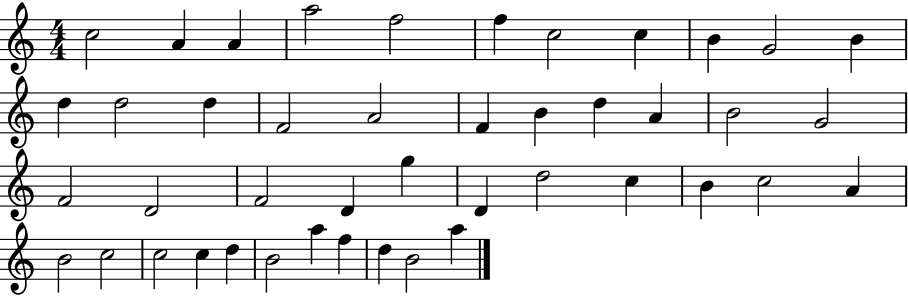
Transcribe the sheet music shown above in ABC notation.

X:1
T:
M:4/4
L:1/8
K:C
c4 A2 A2 | a4 f4 | f2 c4 c2 | B2 G4 B2 |
d2 d4 d2 | F4 A4 | F2 B2 d2 A2 | B4 G4 |
F4 D4 | F4 D2 g2 | D2 d4 c2 | B2 c4 A2 |
B4 c4 | c4 c2 d2 | B4 a2 f2 | d2 B4 a2 |]